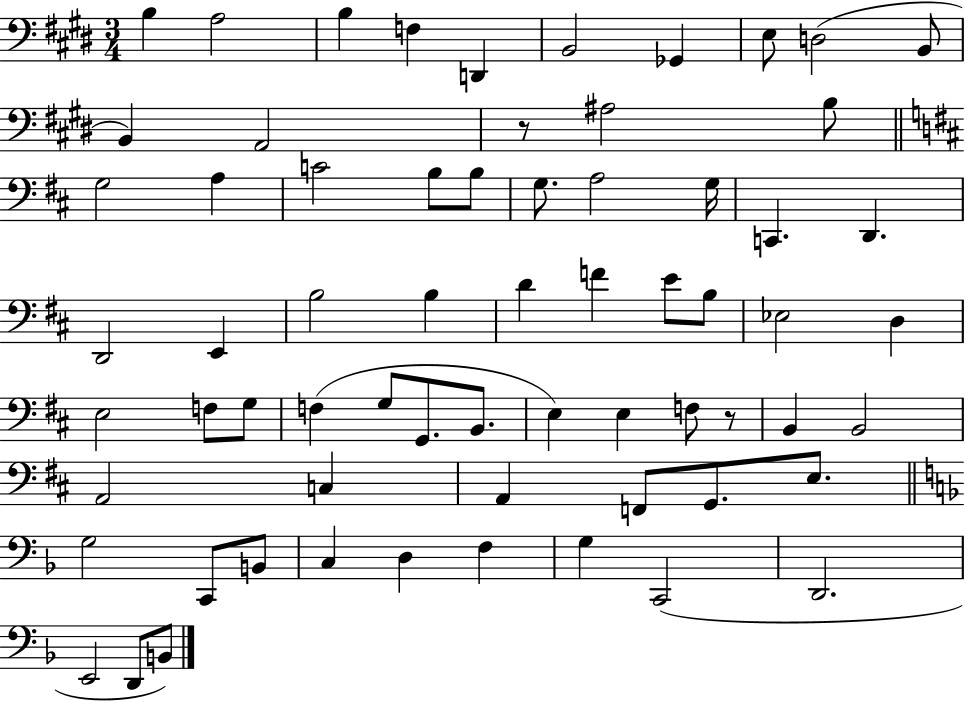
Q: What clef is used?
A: bass